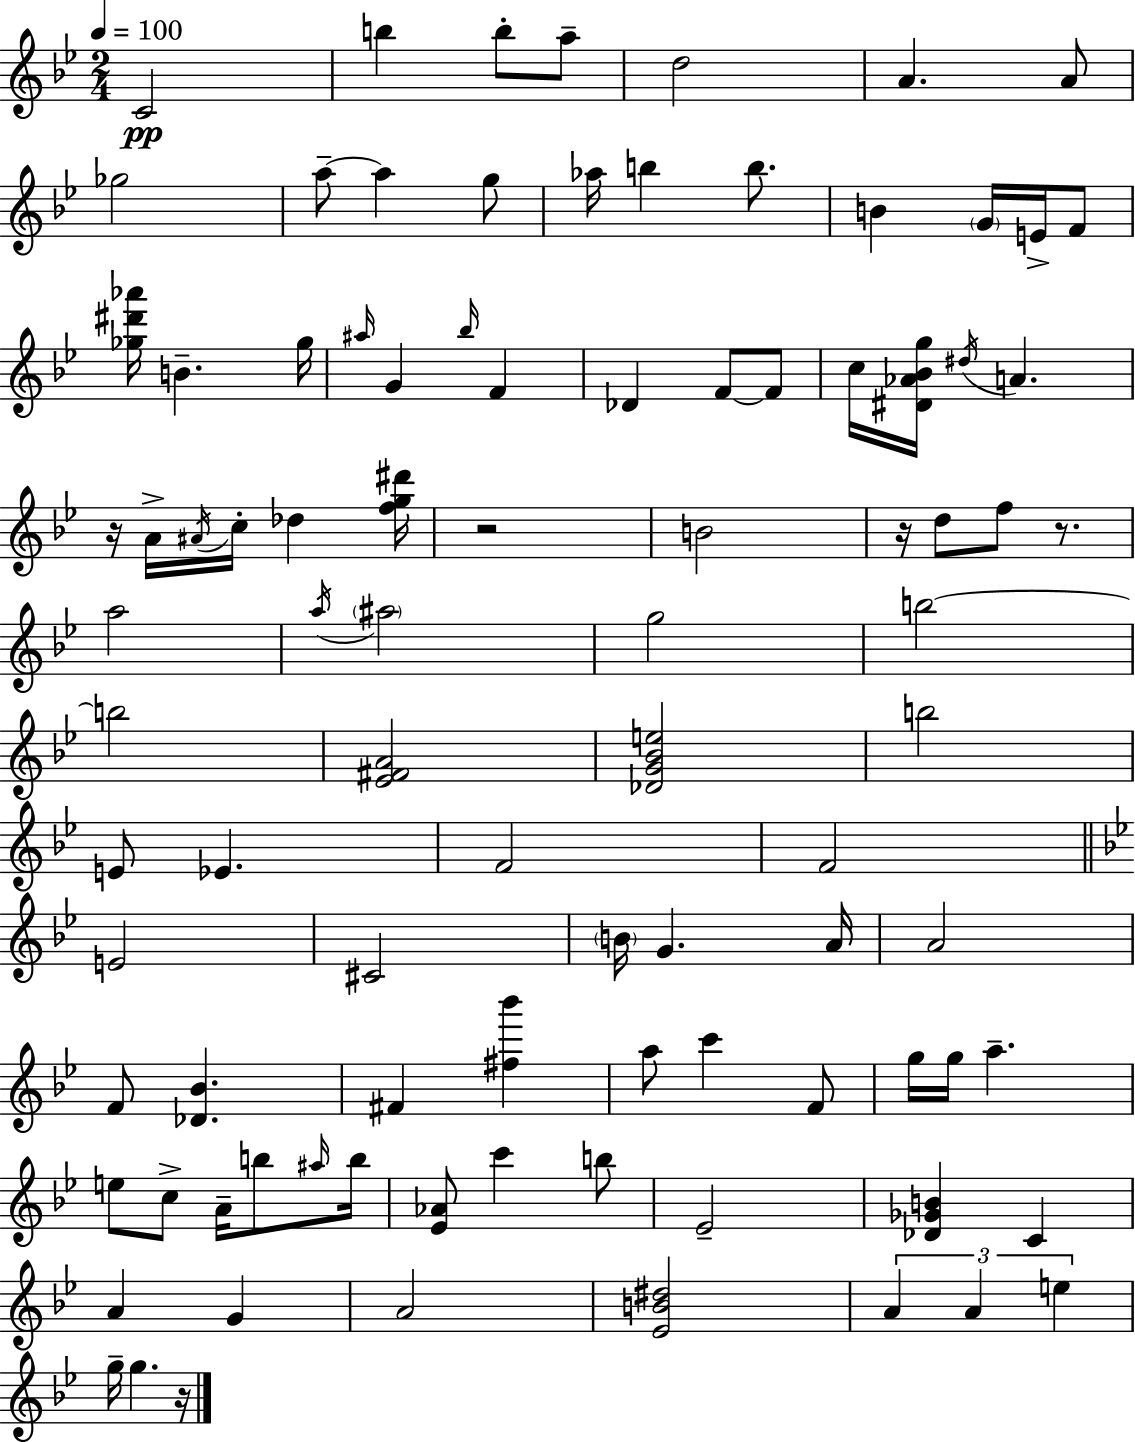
C4/h B5/q B5/e A5/e D5/h A4/q. A4/e Gb5/h A5/e A5/q G5/e Ab5/s B5/q B5/e. B4/q G4/s E4/s F4/e [Gb5,D#6,Ab6]/s B4/q. Gb5/s {A#5/s} G4/q {Bb5/s} F4/q Db4/q F4/e F4/e C5/s [D#4,Ab4,Bb4,G5]/s {D#5/s} A4/q. R/s A4/s {A#4/s} C5/s Db5/q [F5,G5,D#6]/s R/h B4/h R/s D5/e F5/e R/e. A5/h {A5/s} A#5/h G5/h B5/h B5/h [Eb4,F#4,A4]/h [Db4,G4,Bb4,E5]/h B5/h E4/e Eb4/q. F4/h F4/h E4/h C#4/h B4/s G4/q. A4/s A4/h F4/e [Db4,Bb4]/q. F#4/q [F#5,Bb6]/q A5/e C6/q F4/e G5/s G5/s A5/q. E5/e C5/e A4/s B5/e {A#5/s} B5/s [Eb4,Ab4]/e C6/q B5/e Eb4/h [Db4,Gb4,B4]/q C4/q A4/q G4/q A4/h [Eb4,B4,D#5]/h 3(A4/q A4/q E5/q) G5/s G5/q. R/s